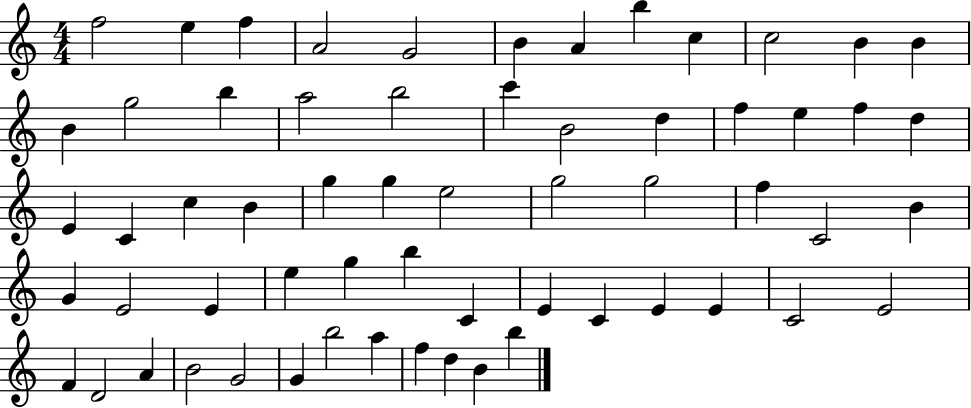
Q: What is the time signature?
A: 4/4